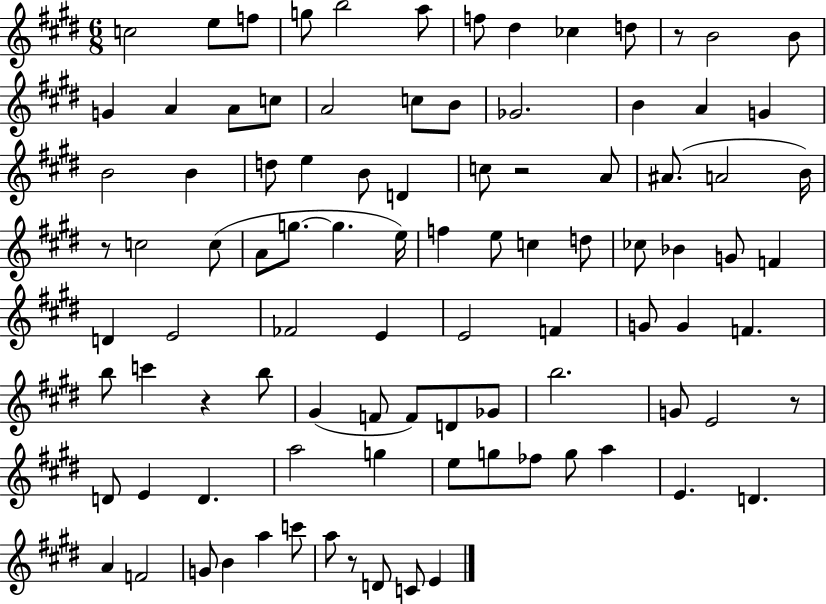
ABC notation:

X:1
T:
M:6/8
L:1/8
K:E
=c4 e =f | =g b4 a | =f d2 _c2 =d | z B4 B |
=G2 A2 A =c | A4 =c B | _G6 | B2 A2 =G2 |
B4 B2 | =d e2 B =D2 | =c z4 A | (^A3/2 =A4 B/2) |
z =c4 (=c | A =g3/2- =g3 e/2) | =f2 e =c2 =d | _c _B2 =G =F2 |
=D2 E4 | _F4 E2 | E4 =F2 | =G =G2 =F3 |
b =c'2 z2 b | (G2 =F =F) =D _G | b6 | =G E4 z |
=D E2 =D3 | a4 =g2 | e =g _f =g a2 | E3 =D3 |
A2 =F4 | =G B2 a2 =c' | a z =D =C E2 |]